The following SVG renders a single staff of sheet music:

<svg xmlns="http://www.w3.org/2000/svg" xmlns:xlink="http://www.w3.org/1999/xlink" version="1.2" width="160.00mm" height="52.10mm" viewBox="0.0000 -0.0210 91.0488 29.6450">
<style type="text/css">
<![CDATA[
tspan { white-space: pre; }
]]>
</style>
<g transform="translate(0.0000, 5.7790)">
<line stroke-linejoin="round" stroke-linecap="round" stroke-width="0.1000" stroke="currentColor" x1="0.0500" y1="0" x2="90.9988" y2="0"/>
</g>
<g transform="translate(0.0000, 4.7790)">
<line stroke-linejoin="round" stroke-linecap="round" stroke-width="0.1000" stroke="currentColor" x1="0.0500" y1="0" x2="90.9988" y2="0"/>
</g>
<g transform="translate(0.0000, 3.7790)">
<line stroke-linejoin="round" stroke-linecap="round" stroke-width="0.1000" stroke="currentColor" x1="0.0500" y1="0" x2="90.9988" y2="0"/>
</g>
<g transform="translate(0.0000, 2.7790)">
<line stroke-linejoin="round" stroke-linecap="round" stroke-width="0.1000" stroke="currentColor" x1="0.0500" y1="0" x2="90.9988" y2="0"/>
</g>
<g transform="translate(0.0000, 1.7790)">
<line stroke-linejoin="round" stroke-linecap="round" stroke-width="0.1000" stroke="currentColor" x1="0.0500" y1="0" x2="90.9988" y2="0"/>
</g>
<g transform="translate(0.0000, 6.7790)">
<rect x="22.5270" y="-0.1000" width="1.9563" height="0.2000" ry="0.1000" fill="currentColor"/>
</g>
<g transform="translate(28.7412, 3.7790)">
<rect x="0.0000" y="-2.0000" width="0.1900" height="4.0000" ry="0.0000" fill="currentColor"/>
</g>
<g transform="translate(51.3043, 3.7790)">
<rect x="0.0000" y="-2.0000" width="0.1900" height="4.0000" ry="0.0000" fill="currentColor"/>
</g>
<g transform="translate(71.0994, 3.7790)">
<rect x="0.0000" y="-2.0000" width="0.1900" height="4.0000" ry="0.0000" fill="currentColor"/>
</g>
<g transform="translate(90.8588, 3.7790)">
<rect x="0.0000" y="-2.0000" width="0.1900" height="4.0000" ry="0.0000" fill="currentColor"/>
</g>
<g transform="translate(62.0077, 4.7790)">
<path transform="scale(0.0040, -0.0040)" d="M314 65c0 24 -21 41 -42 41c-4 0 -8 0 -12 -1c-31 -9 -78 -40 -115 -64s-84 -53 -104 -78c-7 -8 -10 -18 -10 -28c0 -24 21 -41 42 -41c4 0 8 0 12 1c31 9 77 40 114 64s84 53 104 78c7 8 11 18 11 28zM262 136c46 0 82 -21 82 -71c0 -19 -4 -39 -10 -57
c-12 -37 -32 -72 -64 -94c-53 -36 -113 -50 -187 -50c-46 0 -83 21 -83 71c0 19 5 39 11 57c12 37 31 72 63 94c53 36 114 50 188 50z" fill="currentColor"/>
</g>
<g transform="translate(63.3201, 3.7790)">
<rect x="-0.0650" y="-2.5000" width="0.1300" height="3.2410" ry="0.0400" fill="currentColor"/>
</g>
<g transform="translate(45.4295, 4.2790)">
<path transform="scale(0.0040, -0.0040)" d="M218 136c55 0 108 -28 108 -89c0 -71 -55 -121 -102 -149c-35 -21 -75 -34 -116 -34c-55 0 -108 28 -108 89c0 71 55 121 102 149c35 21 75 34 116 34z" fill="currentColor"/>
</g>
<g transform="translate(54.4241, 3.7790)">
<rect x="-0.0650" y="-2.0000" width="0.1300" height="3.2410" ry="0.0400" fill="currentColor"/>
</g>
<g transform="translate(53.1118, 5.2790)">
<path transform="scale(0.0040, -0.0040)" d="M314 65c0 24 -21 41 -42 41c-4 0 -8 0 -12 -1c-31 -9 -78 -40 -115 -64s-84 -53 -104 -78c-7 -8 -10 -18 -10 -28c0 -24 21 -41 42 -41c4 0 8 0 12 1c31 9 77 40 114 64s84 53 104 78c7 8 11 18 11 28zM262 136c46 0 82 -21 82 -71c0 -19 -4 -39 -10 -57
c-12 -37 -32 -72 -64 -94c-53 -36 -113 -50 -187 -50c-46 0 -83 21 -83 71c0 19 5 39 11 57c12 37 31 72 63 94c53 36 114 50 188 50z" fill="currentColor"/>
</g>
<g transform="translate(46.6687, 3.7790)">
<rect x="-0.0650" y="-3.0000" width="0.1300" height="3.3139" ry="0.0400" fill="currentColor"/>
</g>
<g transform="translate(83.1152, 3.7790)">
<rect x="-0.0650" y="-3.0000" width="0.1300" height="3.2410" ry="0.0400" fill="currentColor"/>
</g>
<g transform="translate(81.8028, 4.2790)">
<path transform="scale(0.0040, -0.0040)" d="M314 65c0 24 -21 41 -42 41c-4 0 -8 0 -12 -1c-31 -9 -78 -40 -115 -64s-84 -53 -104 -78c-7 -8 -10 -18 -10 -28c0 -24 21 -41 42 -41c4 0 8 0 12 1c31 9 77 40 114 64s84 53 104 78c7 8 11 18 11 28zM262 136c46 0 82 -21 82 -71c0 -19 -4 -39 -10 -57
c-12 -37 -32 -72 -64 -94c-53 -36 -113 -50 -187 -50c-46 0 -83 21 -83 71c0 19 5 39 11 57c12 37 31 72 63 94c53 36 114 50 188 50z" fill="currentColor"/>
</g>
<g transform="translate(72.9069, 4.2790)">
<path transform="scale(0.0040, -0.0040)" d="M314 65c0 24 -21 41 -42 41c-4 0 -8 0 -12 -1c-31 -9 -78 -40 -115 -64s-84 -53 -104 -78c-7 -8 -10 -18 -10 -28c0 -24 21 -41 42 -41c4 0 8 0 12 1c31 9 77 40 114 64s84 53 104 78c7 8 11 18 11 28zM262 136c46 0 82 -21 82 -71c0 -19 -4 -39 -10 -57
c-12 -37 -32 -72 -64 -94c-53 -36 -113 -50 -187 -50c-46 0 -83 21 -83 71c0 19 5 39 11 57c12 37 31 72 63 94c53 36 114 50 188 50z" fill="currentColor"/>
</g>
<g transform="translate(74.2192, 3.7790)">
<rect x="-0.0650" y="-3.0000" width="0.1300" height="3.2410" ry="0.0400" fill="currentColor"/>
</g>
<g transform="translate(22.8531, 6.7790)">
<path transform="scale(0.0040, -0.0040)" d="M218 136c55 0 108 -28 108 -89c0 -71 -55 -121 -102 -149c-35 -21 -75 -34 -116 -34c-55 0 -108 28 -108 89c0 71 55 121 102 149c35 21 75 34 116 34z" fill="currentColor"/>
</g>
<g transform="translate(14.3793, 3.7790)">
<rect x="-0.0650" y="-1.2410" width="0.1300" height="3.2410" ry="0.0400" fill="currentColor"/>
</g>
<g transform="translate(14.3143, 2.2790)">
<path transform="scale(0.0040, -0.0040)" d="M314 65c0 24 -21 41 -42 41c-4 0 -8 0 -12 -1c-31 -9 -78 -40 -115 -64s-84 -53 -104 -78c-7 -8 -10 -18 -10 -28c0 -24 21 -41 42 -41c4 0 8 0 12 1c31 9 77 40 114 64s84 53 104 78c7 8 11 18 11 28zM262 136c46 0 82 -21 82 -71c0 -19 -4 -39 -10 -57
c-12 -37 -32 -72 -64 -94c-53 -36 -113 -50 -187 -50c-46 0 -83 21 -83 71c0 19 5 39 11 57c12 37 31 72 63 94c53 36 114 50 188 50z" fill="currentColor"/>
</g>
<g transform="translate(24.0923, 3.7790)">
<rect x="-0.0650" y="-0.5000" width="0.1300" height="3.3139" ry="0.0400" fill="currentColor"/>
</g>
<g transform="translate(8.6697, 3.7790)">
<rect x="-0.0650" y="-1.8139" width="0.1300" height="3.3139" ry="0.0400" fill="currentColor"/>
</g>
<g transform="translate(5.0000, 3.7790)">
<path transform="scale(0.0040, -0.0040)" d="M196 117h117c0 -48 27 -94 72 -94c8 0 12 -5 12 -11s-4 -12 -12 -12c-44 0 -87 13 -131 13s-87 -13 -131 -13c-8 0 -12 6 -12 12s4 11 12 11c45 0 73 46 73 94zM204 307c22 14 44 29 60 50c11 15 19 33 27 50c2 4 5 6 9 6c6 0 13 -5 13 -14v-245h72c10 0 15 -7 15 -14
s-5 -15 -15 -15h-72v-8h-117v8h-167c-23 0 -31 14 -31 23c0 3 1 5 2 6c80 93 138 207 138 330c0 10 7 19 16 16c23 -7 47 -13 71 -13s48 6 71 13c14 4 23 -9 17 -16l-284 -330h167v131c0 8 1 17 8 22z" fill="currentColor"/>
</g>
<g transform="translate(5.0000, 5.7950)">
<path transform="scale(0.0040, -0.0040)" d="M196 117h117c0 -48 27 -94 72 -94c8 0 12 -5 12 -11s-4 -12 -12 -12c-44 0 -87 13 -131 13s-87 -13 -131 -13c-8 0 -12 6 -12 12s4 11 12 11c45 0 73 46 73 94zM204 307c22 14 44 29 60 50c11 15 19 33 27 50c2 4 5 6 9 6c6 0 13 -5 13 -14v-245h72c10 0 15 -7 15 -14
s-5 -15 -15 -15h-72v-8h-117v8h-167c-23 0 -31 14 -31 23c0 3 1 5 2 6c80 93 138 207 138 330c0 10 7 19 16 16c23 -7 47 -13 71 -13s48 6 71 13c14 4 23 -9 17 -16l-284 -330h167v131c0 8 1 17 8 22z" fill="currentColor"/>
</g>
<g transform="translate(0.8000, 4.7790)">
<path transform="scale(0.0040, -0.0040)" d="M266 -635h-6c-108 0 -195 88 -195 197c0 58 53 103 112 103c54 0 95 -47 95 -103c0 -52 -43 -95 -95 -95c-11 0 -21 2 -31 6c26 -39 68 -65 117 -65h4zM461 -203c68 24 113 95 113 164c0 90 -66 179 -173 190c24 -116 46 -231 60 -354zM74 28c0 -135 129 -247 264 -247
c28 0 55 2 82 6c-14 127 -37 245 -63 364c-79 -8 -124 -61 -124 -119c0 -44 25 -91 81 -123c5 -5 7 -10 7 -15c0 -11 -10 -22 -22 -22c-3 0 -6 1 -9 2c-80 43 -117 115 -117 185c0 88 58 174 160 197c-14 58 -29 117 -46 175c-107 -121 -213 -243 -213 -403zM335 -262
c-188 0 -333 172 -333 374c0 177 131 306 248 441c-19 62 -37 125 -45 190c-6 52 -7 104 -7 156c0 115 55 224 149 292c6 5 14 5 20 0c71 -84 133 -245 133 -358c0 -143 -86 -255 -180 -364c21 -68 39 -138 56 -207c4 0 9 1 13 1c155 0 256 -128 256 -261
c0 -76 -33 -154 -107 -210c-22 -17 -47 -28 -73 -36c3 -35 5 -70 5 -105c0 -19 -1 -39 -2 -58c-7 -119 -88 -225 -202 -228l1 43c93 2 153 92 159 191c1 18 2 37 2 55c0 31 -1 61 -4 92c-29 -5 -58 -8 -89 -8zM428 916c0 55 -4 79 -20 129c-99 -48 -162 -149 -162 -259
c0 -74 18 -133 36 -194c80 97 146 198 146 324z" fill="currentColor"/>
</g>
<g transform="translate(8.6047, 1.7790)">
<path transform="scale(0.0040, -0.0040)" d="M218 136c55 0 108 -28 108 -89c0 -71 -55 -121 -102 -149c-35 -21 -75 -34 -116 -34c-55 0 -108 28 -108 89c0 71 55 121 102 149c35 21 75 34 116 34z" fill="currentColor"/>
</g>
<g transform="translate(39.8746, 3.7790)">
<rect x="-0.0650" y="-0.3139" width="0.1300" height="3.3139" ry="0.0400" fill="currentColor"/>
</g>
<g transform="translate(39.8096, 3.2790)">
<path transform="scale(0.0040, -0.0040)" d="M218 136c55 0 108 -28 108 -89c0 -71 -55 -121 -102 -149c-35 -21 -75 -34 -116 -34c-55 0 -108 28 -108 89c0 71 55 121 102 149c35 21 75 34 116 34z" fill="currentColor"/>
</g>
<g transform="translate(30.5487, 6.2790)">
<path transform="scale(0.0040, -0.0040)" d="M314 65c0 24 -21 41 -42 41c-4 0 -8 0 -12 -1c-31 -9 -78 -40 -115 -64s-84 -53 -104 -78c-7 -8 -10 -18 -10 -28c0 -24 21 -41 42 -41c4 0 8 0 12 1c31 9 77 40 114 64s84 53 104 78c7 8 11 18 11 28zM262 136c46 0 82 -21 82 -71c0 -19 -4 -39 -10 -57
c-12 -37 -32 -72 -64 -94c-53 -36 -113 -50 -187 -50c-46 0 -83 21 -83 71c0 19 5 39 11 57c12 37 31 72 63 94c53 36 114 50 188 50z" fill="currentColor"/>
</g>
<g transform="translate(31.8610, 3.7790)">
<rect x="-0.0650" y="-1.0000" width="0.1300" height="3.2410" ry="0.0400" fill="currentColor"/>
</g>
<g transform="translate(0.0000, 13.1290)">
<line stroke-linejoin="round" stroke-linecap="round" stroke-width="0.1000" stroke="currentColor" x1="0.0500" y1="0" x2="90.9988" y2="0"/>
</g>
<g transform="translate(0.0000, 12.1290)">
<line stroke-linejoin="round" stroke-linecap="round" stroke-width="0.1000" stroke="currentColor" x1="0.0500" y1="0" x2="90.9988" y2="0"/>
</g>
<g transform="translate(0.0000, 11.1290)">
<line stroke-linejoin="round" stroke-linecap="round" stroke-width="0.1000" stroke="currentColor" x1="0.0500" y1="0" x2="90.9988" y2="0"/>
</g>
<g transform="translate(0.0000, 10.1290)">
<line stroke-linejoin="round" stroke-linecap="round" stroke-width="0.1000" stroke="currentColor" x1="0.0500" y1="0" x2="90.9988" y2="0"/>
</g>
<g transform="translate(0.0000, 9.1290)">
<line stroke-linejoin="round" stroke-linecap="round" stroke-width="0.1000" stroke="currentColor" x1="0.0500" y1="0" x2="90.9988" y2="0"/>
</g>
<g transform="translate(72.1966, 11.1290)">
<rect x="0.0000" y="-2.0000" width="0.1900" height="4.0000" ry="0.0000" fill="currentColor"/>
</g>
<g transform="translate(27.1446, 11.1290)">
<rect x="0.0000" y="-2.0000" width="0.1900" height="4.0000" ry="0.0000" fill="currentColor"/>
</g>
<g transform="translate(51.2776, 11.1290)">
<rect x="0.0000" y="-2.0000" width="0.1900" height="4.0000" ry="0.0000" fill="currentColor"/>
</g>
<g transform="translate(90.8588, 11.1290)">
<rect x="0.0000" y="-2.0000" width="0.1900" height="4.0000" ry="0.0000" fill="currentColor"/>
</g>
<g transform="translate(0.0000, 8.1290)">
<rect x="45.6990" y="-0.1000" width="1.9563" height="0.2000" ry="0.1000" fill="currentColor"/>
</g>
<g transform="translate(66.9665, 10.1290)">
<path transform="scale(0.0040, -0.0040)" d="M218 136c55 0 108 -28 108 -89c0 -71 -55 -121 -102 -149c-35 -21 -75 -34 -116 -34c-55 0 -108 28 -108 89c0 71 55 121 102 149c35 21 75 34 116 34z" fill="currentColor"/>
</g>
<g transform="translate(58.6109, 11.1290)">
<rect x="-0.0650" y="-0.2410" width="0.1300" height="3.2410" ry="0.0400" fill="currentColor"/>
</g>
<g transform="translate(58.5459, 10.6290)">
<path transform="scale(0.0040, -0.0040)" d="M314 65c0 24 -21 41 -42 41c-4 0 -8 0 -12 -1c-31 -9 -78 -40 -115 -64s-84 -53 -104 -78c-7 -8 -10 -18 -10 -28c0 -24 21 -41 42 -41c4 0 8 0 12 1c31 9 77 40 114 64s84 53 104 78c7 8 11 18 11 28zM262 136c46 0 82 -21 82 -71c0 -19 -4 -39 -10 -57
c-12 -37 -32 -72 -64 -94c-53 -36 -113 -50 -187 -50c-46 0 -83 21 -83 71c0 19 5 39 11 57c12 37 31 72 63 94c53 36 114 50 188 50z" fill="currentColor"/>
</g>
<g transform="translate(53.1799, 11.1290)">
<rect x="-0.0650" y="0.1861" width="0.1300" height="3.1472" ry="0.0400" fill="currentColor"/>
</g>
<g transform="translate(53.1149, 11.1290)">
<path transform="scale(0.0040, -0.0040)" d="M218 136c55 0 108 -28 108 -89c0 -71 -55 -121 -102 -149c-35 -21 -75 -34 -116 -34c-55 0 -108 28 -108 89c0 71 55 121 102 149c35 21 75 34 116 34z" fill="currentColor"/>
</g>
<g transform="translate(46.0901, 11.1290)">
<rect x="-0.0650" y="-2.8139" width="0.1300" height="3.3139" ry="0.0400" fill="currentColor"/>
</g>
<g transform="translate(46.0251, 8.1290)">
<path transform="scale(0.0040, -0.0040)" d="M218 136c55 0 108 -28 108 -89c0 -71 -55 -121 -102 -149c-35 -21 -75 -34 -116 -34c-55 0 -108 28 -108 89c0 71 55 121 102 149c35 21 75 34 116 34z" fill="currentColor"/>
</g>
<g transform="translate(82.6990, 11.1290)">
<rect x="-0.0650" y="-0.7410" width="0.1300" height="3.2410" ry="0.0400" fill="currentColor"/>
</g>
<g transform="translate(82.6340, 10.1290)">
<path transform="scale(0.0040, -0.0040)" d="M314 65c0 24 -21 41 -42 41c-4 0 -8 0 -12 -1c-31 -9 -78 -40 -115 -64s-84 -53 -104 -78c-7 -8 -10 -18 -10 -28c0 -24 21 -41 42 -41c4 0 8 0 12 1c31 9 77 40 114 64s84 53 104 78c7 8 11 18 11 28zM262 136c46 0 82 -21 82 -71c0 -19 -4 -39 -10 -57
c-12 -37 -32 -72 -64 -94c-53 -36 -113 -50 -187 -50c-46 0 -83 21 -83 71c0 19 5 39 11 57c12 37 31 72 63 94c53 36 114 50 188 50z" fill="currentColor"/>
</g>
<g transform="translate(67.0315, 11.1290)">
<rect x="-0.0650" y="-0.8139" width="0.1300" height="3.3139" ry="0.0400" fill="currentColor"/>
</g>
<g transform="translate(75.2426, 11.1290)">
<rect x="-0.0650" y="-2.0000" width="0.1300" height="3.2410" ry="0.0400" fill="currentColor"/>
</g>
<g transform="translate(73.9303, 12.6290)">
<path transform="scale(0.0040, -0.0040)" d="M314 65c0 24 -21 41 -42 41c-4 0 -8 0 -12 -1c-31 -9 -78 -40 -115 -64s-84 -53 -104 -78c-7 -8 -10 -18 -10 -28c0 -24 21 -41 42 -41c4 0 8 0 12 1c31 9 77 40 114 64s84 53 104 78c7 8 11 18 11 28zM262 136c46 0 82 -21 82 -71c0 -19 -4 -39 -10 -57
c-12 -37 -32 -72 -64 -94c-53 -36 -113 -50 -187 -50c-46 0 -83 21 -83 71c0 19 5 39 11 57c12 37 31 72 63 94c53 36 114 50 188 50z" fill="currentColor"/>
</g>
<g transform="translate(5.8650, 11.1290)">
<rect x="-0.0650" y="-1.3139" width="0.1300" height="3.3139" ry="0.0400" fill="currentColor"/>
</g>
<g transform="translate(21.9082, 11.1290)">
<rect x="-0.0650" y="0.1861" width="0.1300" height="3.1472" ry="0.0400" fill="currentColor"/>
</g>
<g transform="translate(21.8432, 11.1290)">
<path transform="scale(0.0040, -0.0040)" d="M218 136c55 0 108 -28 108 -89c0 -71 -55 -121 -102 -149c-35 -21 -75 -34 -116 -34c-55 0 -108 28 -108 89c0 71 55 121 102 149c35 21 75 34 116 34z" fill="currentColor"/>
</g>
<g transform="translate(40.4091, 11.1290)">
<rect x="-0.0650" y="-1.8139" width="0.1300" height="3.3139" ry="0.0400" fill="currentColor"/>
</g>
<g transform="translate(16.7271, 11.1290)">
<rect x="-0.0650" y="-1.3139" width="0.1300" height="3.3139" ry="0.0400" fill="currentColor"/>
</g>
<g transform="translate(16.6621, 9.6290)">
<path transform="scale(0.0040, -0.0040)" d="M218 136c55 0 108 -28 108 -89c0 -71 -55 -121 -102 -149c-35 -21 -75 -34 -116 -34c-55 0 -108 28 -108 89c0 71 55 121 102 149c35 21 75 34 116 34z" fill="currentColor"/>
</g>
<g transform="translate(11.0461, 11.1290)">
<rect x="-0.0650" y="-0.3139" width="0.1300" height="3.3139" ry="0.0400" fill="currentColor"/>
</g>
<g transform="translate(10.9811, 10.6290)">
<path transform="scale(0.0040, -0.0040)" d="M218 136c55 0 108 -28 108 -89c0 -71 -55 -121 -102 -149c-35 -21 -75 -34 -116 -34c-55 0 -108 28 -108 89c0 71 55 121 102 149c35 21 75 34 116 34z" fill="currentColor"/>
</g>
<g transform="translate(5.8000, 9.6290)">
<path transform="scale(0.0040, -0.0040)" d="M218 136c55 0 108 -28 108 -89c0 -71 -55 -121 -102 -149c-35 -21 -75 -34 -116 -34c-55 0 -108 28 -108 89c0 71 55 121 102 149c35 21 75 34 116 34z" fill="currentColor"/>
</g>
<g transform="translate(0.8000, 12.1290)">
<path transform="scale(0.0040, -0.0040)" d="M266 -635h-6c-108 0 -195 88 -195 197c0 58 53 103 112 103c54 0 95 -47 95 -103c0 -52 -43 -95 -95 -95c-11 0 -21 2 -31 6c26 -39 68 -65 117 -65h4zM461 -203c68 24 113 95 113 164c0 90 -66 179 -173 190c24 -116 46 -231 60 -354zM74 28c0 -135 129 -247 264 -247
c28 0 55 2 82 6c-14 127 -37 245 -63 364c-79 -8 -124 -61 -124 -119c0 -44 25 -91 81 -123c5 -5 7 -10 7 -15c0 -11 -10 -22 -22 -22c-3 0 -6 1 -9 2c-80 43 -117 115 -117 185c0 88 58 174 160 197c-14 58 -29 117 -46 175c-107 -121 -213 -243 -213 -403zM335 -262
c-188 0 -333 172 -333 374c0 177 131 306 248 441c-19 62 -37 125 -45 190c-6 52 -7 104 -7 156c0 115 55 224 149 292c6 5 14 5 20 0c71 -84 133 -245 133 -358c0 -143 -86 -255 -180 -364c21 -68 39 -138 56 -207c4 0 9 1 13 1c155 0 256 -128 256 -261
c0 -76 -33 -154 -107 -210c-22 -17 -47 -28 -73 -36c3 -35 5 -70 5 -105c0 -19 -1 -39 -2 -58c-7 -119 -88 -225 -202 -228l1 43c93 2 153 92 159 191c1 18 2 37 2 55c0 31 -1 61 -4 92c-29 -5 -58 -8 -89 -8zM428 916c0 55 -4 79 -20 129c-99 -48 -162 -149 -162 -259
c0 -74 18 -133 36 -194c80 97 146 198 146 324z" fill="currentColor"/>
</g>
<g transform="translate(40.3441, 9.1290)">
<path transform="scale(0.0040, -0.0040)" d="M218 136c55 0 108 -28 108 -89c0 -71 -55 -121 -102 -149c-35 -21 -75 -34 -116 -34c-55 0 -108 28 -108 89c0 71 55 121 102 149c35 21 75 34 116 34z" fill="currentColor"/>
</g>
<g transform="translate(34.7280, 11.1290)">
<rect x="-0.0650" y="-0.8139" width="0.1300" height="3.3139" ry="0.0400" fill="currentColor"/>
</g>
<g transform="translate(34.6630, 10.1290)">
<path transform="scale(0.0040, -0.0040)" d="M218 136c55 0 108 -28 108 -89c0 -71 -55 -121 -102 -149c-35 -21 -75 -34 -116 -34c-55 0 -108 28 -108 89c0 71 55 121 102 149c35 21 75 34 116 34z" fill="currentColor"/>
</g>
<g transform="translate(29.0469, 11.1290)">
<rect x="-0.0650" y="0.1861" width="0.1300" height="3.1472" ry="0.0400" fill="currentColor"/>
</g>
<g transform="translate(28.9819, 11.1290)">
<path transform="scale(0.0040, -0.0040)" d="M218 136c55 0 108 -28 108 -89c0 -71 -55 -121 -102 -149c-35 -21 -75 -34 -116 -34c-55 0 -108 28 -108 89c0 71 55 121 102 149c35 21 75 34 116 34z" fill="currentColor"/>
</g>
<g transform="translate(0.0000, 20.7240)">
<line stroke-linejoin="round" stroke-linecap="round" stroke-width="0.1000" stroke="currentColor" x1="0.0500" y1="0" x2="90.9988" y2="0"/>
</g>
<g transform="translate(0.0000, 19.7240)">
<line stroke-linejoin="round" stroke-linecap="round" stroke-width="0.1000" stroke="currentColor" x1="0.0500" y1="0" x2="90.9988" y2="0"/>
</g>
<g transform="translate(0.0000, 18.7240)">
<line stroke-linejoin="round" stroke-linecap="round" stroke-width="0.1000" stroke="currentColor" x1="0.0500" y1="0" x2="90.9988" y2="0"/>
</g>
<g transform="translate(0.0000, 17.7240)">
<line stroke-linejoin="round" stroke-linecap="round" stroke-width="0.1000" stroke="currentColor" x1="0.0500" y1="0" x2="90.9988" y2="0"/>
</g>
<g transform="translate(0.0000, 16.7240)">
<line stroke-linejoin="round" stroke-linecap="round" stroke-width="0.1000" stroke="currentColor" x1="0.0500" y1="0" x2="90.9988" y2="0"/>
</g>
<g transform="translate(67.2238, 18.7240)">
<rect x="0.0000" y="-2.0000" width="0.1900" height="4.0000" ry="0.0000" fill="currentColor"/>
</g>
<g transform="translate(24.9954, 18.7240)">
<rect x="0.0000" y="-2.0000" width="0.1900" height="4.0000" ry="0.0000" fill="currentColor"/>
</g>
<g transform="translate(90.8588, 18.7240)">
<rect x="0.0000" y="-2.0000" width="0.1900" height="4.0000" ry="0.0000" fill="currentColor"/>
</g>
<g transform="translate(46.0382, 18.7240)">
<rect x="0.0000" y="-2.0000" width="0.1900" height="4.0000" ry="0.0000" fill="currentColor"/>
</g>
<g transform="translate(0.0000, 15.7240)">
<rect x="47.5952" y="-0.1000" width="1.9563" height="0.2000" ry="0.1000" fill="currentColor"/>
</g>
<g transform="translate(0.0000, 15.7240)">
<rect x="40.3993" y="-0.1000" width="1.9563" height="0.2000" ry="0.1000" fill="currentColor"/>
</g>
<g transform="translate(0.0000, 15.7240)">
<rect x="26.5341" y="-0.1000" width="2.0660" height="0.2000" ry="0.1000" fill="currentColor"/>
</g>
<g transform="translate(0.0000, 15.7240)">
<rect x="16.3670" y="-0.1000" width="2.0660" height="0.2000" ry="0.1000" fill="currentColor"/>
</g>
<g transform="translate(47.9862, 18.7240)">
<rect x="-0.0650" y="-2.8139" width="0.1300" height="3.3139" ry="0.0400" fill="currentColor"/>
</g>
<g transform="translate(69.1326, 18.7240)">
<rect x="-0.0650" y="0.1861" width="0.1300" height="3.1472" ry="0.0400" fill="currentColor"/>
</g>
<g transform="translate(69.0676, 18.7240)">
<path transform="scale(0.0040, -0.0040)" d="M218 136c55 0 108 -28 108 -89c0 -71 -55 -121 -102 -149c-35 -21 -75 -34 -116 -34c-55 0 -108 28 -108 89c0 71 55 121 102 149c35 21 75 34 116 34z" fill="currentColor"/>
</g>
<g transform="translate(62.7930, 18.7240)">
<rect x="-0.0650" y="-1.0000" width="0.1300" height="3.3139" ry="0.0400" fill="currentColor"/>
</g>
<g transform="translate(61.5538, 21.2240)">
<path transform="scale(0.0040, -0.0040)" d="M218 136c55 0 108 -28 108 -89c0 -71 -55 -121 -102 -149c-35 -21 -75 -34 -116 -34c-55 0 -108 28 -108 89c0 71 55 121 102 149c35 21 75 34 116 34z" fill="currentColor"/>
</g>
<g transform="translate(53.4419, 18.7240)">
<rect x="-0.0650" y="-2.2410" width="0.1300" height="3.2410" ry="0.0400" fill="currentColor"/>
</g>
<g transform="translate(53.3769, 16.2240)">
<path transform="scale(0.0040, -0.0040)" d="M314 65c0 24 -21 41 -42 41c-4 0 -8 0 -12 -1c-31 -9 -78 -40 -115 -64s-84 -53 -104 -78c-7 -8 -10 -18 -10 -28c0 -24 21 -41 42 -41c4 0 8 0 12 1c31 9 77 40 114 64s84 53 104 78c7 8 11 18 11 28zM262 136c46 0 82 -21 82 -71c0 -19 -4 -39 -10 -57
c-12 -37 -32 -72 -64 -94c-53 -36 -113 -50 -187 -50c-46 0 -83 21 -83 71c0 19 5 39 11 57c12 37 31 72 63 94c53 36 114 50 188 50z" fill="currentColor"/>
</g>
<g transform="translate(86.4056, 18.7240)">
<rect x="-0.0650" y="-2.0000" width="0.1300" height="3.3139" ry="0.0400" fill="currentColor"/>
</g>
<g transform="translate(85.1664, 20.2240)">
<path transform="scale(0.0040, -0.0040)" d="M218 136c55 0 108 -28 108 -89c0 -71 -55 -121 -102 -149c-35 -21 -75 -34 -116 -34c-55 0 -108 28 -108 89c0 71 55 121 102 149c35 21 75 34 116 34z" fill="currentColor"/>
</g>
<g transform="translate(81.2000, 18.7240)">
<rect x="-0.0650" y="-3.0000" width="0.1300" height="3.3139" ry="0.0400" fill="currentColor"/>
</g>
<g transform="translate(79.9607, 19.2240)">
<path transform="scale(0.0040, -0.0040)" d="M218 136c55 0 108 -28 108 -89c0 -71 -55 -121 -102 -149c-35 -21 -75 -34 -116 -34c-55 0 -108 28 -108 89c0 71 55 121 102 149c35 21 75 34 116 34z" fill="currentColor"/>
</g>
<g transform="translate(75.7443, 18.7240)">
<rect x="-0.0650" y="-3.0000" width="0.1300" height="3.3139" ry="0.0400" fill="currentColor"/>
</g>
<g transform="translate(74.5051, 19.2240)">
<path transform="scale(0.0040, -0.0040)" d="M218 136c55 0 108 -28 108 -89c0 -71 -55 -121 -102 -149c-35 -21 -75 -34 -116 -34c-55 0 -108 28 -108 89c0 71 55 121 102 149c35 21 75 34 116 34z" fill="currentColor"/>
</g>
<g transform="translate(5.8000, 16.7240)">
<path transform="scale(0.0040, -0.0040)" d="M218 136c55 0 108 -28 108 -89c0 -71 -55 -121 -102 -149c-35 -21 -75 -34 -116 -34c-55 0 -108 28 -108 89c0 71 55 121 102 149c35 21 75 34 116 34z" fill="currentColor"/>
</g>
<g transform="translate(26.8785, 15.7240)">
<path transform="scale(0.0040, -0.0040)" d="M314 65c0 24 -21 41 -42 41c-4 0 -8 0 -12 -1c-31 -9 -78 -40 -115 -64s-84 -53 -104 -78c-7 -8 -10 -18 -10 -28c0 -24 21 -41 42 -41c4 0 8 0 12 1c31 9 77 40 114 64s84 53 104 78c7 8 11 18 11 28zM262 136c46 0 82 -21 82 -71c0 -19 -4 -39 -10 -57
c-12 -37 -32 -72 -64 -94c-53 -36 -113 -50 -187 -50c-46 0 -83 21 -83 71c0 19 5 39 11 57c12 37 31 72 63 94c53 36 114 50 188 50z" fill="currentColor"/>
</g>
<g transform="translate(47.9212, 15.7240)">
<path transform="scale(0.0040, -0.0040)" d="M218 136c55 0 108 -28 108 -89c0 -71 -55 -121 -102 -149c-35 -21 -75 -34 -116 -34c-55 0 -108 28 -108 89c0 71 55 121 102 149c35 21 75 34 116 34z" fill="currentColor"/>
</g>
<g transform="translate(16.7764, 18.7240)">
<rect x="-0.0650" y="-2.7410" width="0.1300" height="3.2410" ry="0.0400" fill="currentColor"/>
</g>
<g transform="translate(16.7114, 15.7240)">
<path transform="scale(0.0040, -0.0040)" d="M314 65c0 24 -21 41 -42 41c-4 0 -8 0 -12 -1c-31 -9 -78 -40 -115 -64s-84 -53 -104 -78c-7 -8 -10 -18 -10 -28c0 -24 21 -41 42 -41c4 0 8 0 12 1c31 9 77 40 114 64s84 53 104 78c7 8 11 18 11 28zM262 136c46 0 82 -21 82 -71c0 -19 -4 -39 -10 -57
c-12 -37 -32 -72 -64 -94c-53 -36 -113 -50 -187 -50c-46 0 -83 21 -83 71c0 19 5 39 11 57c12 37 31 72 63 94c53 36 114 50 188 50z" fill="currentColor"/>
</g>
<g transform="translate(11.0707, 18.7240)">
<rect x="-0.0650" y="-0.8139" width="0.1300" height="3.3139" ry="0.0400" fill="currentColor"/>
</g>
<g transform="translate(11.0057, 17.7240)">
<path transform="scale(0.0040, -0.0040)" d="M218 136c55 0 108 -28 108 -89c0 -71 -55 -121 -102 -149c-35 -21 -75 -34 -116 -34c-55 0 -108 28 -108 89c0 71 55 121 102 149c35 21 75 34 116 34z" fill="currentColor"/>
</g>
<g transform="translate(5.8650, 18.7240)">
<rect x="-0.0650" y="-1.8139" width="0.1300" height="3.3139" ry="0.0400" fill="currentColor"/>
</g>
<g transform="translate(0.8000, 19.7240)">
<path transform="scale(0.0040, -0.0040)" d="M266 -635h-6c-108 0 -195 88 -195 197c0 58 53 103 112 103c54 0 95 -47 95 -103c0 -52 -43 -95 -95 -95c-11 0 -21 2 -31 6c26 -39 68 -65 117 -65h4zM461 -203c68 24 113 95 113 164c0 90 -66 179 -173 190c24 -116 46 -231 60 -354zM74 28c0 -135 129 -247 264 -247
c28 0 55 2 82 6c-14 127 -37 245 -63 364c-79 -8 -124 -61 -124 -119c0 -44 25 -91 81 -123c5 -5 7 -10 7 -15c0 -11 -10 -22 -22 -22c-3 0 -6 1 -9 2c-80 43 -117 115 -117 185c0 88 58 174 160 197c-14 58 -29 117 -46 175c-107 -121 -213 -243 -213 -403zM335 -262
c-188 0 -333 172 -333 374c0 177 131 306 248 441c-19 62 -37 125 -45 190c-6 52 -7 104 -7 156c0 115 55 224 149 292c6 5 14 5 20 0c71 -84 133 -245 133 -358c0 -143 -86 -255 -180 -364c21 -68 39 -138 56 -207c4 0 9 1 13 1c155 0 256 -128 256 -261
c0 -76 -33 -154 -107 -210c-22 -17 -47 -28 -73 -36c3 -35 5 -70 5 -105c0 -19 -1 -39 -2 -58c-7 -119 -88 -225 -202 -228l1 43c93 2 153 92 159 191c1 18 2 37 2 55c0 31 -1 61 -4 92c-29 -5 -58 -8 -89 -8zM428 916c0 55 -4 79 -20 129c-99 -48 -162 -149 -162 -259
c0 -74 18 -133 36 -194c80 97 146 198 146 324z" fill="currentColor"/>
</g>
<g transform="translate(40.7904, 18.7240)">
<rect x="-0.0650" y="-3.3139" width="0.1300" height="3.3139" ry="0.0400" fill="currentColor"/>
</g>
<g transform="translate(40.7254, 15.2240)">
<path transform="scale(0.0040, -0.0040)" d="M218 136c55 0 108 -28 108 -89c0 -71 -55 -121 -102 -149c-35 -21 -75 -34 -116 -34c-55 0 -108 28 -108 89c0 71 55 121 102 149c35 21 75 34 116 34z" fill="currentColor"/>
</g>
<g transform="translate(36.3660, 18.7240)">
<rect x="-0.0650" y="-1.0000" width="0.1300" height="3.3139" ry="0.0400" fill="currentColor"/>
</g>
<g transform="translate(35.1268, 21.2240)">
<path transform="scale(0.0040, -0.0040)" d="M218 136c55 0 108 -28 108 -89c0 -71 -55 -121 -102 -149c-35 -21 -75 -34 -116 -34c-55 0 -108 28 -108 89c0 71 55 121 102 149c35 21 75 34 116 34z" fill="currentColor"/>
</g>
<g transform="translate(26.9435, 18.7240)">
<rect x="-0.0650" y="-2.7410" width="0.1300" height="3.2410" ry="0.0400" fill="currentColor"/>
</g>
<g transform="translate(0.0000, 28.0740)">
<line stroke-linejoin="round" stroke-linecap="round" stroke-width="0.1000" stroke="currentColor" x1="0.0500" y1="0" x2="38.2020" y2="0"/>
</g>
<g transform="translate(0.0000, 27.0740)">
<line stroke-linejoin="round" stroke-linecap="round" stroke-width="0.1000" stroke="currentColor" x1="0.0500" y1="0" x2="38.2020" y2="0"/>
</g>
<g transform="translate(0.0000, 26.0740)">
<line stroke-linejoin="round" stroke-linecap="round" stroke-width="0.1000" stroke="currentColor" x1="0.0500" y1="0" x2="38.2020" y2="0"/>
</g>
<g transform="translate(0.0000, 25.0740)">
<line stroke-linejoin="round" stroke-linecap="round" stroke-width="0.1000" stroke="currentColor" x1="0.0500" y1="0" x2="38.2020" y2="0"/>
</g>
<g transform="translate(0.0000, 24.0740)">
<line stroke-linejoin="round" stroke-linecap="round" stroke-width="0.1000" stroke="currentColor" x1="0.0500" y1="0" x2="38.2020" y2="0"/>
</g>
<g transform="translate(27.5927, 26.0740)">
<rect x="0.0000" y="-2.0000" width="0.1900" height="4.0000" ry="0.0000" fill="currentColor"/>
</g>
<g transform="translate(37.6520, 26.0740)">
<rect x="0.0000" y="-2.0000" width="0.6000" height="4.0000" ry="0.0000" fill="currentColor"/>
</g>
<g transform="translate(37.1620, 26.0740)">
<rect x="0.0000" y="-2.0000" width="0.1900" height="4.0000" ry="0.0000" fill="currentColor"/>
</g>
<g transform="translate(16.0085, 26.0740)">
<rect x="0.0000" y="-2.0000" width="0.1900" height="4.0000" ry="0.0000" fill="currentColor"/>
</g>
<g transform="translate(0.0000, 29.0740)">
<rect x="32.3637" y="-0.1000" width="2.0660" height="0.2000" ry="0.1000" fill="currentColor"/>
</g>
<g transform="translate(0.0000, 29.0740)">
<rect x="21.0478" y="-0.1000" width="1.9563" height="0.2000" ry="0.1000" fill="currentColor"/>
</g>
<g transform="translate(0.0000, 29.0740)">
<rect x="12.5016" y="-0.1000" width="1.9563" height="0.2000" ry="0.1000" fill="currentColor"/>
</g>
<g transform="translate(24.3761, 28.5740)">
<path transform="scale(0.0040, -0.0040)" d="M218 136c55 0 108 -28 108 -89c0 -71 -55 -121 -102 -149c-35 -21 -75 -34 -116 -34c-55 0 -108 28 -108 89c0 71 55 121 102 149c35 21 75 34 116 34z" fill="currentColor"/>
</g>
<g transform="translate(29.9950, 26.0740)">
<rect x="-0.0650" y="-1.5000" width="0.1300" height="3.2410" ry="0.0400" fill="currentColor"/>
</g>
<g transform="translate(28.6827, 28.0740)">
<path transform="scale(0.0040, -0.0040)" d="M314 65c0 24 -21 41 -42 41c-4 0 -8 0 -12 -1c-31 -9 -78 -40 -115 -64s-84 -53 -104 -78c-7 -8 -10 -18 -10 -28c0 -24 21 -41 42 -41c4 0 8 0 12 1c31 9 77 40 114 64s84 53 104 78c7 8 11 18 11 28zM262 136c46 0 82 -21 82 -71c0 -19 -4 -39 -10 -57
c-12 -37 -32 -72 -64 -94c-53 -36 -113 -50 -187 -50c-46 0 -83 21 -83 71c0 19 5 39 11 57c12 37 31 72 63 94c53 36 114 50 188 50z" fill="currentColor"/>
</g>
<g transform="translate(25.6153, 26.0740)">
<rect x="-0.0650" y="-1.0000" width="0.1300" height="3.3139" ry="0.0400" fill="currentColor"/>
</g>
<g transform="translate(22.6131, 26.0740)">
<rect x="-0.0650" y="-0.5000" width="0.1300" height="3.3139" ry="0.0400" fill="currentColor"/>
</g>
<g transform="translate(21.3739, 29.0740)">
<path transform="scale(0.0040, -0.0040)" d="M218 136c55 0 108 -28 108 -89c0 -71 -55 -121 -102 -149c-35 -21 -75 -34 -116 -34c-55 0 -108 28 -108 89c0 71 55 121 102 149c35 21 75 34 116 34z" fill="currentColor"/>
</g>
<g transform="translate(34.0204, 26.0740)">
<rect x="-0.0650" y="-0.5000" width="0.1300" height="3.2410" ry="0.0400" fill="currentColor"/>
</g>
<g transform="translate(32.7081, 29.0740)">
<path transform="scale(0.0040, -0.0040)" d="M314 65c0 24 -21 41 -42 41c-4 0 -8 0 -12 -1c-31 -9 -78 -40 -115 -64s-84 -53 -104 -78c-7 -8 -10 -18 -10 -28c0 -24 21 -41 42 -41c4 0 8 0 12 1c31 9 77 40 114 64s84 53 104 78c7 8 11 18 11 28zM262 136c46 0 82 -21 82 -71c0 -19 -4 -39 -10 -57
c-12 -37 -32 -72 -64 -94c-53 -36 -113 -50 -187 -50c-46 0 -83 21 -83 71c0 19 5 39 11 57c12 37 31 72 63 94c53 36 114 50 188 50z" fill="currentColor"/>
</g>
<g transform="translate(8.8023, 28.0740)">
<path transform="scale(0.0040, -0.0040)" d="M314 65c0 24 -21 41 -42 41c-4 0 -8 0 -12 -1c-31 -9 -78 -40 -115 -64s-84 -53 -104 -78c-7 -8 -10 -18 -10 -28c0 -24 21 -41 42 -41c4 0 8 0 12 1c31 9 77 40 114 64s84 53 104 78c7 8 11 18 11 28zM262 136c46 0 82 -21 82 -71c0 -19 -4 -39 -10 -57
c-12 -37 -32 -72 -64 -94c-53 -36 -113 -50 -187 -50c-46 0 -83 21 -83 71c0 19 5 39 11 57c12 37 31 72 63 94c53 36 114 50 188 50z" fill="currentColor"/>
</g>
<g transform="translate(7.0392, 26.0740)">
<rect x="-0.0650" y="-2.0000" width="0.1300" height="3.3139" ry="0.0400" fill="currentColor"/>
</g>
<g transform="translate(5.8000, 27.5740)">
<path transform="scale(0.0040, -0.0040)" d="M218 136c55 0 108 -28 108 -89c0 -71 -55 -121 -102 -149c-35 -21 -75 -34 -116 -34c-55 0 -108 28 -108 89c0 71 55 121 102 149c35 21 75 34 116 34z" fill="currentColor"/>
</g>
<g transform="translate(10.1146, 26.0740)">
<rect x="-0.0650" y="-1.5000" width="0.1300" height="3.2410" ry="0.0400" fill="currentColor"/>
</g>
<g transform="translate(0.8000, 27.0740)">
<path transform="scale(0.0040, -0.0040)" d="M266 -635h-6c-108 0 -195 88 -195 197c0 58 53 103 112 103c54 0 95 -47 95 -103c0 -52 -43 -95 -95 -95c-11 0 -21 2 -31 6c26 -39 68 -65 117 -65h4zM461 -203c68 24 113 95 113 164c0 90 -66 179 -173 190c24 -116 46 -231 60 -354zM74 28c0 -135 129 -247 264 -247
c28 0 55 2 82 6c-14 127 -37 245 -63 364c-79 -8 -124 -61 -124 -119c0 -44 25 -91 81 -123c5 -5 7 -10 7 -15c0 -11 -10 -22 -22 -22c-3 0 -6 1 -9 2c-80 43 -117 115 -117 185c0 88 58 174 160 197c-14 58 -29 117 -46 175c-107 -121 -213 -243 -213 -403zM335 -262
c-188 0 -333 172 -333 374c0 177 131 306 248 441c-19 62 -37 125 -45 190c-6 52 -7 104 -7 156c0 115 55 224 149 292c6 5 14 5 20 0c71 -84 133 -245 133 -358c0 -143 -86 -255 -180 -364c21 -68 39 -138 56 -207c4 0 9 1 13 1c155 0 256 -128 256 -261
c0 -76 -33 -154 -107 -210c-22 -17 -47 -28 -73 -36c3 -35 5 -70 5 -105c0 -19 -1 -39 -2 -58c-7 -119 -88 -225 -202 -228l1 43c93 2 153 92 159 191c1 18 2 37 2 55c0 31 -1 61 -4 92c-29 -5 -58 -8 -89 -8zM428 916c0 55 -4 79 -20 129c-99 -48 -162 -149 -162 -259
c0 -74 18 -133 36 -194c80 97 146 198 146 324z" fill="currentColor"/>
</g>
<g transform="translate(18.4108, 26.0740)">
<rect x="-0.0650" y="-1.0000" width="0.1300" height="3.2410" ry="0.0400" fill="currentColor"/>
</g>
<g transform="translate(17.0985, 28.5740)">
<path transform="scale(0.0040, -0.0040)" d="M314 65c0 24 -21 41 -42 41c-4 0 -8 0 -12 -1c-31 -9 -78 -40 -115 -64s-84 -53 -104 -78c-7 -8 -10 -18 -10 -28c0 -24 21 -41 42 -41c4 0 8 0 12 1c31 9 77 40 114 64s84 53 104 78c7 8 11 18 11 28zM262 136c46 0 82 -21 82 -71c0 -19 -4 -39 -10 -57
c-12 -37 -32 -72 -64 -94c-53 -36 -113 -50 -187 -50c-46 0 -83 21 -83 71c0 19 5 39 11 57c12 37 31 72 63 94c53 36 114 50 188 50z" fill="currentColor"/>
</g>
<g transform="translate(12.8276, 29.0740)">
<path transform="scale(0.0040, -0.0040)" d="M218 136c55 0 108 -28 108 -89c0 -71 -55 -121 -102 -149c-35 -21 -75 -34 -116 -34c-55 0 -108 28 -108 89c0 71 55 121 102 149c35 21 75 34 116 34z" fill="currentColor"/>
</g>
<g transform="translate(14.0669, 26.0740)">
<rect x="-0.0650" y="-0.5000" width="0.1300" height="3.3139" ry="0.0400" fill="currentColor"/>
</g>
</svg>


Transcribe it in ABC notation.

X:1
T:
M:4/4
L:1/8
K:C
f2 e4 C2 | D4 c2 A2 | F4 G4 | A4 A4 |
e2 c2 e2 B2 | B2 d2 f2 a2 | B2 c4 d2 | F4 d4 |
f2 d2 a4 | a4 D2 b2 | a2 g4 D2 | B2 A2 A2 F2 |
F2 E4 C2 | D4 C2 D2 | E4 C4 |]